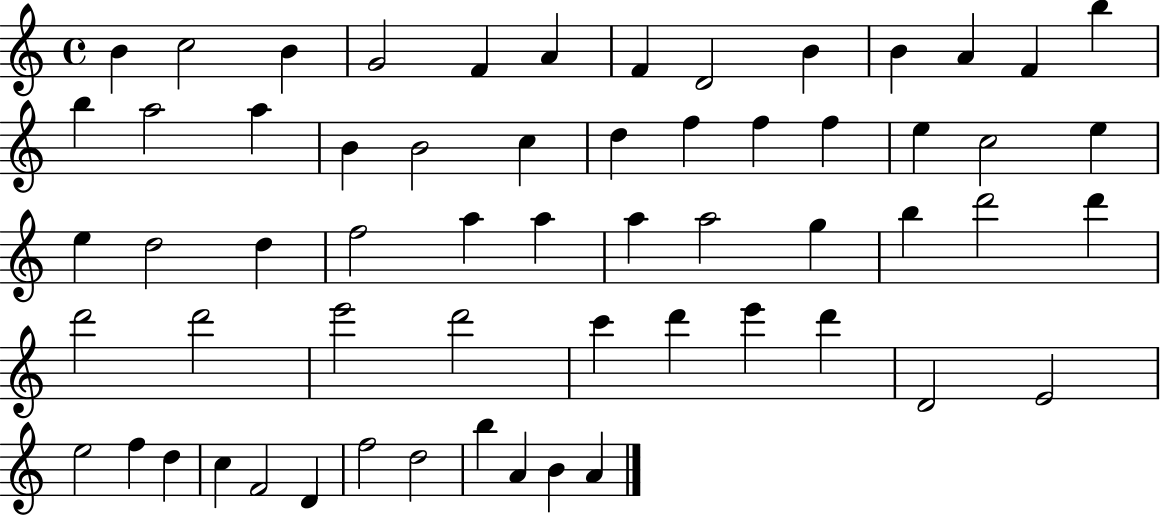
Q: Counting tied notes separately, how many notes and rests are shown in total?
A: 60